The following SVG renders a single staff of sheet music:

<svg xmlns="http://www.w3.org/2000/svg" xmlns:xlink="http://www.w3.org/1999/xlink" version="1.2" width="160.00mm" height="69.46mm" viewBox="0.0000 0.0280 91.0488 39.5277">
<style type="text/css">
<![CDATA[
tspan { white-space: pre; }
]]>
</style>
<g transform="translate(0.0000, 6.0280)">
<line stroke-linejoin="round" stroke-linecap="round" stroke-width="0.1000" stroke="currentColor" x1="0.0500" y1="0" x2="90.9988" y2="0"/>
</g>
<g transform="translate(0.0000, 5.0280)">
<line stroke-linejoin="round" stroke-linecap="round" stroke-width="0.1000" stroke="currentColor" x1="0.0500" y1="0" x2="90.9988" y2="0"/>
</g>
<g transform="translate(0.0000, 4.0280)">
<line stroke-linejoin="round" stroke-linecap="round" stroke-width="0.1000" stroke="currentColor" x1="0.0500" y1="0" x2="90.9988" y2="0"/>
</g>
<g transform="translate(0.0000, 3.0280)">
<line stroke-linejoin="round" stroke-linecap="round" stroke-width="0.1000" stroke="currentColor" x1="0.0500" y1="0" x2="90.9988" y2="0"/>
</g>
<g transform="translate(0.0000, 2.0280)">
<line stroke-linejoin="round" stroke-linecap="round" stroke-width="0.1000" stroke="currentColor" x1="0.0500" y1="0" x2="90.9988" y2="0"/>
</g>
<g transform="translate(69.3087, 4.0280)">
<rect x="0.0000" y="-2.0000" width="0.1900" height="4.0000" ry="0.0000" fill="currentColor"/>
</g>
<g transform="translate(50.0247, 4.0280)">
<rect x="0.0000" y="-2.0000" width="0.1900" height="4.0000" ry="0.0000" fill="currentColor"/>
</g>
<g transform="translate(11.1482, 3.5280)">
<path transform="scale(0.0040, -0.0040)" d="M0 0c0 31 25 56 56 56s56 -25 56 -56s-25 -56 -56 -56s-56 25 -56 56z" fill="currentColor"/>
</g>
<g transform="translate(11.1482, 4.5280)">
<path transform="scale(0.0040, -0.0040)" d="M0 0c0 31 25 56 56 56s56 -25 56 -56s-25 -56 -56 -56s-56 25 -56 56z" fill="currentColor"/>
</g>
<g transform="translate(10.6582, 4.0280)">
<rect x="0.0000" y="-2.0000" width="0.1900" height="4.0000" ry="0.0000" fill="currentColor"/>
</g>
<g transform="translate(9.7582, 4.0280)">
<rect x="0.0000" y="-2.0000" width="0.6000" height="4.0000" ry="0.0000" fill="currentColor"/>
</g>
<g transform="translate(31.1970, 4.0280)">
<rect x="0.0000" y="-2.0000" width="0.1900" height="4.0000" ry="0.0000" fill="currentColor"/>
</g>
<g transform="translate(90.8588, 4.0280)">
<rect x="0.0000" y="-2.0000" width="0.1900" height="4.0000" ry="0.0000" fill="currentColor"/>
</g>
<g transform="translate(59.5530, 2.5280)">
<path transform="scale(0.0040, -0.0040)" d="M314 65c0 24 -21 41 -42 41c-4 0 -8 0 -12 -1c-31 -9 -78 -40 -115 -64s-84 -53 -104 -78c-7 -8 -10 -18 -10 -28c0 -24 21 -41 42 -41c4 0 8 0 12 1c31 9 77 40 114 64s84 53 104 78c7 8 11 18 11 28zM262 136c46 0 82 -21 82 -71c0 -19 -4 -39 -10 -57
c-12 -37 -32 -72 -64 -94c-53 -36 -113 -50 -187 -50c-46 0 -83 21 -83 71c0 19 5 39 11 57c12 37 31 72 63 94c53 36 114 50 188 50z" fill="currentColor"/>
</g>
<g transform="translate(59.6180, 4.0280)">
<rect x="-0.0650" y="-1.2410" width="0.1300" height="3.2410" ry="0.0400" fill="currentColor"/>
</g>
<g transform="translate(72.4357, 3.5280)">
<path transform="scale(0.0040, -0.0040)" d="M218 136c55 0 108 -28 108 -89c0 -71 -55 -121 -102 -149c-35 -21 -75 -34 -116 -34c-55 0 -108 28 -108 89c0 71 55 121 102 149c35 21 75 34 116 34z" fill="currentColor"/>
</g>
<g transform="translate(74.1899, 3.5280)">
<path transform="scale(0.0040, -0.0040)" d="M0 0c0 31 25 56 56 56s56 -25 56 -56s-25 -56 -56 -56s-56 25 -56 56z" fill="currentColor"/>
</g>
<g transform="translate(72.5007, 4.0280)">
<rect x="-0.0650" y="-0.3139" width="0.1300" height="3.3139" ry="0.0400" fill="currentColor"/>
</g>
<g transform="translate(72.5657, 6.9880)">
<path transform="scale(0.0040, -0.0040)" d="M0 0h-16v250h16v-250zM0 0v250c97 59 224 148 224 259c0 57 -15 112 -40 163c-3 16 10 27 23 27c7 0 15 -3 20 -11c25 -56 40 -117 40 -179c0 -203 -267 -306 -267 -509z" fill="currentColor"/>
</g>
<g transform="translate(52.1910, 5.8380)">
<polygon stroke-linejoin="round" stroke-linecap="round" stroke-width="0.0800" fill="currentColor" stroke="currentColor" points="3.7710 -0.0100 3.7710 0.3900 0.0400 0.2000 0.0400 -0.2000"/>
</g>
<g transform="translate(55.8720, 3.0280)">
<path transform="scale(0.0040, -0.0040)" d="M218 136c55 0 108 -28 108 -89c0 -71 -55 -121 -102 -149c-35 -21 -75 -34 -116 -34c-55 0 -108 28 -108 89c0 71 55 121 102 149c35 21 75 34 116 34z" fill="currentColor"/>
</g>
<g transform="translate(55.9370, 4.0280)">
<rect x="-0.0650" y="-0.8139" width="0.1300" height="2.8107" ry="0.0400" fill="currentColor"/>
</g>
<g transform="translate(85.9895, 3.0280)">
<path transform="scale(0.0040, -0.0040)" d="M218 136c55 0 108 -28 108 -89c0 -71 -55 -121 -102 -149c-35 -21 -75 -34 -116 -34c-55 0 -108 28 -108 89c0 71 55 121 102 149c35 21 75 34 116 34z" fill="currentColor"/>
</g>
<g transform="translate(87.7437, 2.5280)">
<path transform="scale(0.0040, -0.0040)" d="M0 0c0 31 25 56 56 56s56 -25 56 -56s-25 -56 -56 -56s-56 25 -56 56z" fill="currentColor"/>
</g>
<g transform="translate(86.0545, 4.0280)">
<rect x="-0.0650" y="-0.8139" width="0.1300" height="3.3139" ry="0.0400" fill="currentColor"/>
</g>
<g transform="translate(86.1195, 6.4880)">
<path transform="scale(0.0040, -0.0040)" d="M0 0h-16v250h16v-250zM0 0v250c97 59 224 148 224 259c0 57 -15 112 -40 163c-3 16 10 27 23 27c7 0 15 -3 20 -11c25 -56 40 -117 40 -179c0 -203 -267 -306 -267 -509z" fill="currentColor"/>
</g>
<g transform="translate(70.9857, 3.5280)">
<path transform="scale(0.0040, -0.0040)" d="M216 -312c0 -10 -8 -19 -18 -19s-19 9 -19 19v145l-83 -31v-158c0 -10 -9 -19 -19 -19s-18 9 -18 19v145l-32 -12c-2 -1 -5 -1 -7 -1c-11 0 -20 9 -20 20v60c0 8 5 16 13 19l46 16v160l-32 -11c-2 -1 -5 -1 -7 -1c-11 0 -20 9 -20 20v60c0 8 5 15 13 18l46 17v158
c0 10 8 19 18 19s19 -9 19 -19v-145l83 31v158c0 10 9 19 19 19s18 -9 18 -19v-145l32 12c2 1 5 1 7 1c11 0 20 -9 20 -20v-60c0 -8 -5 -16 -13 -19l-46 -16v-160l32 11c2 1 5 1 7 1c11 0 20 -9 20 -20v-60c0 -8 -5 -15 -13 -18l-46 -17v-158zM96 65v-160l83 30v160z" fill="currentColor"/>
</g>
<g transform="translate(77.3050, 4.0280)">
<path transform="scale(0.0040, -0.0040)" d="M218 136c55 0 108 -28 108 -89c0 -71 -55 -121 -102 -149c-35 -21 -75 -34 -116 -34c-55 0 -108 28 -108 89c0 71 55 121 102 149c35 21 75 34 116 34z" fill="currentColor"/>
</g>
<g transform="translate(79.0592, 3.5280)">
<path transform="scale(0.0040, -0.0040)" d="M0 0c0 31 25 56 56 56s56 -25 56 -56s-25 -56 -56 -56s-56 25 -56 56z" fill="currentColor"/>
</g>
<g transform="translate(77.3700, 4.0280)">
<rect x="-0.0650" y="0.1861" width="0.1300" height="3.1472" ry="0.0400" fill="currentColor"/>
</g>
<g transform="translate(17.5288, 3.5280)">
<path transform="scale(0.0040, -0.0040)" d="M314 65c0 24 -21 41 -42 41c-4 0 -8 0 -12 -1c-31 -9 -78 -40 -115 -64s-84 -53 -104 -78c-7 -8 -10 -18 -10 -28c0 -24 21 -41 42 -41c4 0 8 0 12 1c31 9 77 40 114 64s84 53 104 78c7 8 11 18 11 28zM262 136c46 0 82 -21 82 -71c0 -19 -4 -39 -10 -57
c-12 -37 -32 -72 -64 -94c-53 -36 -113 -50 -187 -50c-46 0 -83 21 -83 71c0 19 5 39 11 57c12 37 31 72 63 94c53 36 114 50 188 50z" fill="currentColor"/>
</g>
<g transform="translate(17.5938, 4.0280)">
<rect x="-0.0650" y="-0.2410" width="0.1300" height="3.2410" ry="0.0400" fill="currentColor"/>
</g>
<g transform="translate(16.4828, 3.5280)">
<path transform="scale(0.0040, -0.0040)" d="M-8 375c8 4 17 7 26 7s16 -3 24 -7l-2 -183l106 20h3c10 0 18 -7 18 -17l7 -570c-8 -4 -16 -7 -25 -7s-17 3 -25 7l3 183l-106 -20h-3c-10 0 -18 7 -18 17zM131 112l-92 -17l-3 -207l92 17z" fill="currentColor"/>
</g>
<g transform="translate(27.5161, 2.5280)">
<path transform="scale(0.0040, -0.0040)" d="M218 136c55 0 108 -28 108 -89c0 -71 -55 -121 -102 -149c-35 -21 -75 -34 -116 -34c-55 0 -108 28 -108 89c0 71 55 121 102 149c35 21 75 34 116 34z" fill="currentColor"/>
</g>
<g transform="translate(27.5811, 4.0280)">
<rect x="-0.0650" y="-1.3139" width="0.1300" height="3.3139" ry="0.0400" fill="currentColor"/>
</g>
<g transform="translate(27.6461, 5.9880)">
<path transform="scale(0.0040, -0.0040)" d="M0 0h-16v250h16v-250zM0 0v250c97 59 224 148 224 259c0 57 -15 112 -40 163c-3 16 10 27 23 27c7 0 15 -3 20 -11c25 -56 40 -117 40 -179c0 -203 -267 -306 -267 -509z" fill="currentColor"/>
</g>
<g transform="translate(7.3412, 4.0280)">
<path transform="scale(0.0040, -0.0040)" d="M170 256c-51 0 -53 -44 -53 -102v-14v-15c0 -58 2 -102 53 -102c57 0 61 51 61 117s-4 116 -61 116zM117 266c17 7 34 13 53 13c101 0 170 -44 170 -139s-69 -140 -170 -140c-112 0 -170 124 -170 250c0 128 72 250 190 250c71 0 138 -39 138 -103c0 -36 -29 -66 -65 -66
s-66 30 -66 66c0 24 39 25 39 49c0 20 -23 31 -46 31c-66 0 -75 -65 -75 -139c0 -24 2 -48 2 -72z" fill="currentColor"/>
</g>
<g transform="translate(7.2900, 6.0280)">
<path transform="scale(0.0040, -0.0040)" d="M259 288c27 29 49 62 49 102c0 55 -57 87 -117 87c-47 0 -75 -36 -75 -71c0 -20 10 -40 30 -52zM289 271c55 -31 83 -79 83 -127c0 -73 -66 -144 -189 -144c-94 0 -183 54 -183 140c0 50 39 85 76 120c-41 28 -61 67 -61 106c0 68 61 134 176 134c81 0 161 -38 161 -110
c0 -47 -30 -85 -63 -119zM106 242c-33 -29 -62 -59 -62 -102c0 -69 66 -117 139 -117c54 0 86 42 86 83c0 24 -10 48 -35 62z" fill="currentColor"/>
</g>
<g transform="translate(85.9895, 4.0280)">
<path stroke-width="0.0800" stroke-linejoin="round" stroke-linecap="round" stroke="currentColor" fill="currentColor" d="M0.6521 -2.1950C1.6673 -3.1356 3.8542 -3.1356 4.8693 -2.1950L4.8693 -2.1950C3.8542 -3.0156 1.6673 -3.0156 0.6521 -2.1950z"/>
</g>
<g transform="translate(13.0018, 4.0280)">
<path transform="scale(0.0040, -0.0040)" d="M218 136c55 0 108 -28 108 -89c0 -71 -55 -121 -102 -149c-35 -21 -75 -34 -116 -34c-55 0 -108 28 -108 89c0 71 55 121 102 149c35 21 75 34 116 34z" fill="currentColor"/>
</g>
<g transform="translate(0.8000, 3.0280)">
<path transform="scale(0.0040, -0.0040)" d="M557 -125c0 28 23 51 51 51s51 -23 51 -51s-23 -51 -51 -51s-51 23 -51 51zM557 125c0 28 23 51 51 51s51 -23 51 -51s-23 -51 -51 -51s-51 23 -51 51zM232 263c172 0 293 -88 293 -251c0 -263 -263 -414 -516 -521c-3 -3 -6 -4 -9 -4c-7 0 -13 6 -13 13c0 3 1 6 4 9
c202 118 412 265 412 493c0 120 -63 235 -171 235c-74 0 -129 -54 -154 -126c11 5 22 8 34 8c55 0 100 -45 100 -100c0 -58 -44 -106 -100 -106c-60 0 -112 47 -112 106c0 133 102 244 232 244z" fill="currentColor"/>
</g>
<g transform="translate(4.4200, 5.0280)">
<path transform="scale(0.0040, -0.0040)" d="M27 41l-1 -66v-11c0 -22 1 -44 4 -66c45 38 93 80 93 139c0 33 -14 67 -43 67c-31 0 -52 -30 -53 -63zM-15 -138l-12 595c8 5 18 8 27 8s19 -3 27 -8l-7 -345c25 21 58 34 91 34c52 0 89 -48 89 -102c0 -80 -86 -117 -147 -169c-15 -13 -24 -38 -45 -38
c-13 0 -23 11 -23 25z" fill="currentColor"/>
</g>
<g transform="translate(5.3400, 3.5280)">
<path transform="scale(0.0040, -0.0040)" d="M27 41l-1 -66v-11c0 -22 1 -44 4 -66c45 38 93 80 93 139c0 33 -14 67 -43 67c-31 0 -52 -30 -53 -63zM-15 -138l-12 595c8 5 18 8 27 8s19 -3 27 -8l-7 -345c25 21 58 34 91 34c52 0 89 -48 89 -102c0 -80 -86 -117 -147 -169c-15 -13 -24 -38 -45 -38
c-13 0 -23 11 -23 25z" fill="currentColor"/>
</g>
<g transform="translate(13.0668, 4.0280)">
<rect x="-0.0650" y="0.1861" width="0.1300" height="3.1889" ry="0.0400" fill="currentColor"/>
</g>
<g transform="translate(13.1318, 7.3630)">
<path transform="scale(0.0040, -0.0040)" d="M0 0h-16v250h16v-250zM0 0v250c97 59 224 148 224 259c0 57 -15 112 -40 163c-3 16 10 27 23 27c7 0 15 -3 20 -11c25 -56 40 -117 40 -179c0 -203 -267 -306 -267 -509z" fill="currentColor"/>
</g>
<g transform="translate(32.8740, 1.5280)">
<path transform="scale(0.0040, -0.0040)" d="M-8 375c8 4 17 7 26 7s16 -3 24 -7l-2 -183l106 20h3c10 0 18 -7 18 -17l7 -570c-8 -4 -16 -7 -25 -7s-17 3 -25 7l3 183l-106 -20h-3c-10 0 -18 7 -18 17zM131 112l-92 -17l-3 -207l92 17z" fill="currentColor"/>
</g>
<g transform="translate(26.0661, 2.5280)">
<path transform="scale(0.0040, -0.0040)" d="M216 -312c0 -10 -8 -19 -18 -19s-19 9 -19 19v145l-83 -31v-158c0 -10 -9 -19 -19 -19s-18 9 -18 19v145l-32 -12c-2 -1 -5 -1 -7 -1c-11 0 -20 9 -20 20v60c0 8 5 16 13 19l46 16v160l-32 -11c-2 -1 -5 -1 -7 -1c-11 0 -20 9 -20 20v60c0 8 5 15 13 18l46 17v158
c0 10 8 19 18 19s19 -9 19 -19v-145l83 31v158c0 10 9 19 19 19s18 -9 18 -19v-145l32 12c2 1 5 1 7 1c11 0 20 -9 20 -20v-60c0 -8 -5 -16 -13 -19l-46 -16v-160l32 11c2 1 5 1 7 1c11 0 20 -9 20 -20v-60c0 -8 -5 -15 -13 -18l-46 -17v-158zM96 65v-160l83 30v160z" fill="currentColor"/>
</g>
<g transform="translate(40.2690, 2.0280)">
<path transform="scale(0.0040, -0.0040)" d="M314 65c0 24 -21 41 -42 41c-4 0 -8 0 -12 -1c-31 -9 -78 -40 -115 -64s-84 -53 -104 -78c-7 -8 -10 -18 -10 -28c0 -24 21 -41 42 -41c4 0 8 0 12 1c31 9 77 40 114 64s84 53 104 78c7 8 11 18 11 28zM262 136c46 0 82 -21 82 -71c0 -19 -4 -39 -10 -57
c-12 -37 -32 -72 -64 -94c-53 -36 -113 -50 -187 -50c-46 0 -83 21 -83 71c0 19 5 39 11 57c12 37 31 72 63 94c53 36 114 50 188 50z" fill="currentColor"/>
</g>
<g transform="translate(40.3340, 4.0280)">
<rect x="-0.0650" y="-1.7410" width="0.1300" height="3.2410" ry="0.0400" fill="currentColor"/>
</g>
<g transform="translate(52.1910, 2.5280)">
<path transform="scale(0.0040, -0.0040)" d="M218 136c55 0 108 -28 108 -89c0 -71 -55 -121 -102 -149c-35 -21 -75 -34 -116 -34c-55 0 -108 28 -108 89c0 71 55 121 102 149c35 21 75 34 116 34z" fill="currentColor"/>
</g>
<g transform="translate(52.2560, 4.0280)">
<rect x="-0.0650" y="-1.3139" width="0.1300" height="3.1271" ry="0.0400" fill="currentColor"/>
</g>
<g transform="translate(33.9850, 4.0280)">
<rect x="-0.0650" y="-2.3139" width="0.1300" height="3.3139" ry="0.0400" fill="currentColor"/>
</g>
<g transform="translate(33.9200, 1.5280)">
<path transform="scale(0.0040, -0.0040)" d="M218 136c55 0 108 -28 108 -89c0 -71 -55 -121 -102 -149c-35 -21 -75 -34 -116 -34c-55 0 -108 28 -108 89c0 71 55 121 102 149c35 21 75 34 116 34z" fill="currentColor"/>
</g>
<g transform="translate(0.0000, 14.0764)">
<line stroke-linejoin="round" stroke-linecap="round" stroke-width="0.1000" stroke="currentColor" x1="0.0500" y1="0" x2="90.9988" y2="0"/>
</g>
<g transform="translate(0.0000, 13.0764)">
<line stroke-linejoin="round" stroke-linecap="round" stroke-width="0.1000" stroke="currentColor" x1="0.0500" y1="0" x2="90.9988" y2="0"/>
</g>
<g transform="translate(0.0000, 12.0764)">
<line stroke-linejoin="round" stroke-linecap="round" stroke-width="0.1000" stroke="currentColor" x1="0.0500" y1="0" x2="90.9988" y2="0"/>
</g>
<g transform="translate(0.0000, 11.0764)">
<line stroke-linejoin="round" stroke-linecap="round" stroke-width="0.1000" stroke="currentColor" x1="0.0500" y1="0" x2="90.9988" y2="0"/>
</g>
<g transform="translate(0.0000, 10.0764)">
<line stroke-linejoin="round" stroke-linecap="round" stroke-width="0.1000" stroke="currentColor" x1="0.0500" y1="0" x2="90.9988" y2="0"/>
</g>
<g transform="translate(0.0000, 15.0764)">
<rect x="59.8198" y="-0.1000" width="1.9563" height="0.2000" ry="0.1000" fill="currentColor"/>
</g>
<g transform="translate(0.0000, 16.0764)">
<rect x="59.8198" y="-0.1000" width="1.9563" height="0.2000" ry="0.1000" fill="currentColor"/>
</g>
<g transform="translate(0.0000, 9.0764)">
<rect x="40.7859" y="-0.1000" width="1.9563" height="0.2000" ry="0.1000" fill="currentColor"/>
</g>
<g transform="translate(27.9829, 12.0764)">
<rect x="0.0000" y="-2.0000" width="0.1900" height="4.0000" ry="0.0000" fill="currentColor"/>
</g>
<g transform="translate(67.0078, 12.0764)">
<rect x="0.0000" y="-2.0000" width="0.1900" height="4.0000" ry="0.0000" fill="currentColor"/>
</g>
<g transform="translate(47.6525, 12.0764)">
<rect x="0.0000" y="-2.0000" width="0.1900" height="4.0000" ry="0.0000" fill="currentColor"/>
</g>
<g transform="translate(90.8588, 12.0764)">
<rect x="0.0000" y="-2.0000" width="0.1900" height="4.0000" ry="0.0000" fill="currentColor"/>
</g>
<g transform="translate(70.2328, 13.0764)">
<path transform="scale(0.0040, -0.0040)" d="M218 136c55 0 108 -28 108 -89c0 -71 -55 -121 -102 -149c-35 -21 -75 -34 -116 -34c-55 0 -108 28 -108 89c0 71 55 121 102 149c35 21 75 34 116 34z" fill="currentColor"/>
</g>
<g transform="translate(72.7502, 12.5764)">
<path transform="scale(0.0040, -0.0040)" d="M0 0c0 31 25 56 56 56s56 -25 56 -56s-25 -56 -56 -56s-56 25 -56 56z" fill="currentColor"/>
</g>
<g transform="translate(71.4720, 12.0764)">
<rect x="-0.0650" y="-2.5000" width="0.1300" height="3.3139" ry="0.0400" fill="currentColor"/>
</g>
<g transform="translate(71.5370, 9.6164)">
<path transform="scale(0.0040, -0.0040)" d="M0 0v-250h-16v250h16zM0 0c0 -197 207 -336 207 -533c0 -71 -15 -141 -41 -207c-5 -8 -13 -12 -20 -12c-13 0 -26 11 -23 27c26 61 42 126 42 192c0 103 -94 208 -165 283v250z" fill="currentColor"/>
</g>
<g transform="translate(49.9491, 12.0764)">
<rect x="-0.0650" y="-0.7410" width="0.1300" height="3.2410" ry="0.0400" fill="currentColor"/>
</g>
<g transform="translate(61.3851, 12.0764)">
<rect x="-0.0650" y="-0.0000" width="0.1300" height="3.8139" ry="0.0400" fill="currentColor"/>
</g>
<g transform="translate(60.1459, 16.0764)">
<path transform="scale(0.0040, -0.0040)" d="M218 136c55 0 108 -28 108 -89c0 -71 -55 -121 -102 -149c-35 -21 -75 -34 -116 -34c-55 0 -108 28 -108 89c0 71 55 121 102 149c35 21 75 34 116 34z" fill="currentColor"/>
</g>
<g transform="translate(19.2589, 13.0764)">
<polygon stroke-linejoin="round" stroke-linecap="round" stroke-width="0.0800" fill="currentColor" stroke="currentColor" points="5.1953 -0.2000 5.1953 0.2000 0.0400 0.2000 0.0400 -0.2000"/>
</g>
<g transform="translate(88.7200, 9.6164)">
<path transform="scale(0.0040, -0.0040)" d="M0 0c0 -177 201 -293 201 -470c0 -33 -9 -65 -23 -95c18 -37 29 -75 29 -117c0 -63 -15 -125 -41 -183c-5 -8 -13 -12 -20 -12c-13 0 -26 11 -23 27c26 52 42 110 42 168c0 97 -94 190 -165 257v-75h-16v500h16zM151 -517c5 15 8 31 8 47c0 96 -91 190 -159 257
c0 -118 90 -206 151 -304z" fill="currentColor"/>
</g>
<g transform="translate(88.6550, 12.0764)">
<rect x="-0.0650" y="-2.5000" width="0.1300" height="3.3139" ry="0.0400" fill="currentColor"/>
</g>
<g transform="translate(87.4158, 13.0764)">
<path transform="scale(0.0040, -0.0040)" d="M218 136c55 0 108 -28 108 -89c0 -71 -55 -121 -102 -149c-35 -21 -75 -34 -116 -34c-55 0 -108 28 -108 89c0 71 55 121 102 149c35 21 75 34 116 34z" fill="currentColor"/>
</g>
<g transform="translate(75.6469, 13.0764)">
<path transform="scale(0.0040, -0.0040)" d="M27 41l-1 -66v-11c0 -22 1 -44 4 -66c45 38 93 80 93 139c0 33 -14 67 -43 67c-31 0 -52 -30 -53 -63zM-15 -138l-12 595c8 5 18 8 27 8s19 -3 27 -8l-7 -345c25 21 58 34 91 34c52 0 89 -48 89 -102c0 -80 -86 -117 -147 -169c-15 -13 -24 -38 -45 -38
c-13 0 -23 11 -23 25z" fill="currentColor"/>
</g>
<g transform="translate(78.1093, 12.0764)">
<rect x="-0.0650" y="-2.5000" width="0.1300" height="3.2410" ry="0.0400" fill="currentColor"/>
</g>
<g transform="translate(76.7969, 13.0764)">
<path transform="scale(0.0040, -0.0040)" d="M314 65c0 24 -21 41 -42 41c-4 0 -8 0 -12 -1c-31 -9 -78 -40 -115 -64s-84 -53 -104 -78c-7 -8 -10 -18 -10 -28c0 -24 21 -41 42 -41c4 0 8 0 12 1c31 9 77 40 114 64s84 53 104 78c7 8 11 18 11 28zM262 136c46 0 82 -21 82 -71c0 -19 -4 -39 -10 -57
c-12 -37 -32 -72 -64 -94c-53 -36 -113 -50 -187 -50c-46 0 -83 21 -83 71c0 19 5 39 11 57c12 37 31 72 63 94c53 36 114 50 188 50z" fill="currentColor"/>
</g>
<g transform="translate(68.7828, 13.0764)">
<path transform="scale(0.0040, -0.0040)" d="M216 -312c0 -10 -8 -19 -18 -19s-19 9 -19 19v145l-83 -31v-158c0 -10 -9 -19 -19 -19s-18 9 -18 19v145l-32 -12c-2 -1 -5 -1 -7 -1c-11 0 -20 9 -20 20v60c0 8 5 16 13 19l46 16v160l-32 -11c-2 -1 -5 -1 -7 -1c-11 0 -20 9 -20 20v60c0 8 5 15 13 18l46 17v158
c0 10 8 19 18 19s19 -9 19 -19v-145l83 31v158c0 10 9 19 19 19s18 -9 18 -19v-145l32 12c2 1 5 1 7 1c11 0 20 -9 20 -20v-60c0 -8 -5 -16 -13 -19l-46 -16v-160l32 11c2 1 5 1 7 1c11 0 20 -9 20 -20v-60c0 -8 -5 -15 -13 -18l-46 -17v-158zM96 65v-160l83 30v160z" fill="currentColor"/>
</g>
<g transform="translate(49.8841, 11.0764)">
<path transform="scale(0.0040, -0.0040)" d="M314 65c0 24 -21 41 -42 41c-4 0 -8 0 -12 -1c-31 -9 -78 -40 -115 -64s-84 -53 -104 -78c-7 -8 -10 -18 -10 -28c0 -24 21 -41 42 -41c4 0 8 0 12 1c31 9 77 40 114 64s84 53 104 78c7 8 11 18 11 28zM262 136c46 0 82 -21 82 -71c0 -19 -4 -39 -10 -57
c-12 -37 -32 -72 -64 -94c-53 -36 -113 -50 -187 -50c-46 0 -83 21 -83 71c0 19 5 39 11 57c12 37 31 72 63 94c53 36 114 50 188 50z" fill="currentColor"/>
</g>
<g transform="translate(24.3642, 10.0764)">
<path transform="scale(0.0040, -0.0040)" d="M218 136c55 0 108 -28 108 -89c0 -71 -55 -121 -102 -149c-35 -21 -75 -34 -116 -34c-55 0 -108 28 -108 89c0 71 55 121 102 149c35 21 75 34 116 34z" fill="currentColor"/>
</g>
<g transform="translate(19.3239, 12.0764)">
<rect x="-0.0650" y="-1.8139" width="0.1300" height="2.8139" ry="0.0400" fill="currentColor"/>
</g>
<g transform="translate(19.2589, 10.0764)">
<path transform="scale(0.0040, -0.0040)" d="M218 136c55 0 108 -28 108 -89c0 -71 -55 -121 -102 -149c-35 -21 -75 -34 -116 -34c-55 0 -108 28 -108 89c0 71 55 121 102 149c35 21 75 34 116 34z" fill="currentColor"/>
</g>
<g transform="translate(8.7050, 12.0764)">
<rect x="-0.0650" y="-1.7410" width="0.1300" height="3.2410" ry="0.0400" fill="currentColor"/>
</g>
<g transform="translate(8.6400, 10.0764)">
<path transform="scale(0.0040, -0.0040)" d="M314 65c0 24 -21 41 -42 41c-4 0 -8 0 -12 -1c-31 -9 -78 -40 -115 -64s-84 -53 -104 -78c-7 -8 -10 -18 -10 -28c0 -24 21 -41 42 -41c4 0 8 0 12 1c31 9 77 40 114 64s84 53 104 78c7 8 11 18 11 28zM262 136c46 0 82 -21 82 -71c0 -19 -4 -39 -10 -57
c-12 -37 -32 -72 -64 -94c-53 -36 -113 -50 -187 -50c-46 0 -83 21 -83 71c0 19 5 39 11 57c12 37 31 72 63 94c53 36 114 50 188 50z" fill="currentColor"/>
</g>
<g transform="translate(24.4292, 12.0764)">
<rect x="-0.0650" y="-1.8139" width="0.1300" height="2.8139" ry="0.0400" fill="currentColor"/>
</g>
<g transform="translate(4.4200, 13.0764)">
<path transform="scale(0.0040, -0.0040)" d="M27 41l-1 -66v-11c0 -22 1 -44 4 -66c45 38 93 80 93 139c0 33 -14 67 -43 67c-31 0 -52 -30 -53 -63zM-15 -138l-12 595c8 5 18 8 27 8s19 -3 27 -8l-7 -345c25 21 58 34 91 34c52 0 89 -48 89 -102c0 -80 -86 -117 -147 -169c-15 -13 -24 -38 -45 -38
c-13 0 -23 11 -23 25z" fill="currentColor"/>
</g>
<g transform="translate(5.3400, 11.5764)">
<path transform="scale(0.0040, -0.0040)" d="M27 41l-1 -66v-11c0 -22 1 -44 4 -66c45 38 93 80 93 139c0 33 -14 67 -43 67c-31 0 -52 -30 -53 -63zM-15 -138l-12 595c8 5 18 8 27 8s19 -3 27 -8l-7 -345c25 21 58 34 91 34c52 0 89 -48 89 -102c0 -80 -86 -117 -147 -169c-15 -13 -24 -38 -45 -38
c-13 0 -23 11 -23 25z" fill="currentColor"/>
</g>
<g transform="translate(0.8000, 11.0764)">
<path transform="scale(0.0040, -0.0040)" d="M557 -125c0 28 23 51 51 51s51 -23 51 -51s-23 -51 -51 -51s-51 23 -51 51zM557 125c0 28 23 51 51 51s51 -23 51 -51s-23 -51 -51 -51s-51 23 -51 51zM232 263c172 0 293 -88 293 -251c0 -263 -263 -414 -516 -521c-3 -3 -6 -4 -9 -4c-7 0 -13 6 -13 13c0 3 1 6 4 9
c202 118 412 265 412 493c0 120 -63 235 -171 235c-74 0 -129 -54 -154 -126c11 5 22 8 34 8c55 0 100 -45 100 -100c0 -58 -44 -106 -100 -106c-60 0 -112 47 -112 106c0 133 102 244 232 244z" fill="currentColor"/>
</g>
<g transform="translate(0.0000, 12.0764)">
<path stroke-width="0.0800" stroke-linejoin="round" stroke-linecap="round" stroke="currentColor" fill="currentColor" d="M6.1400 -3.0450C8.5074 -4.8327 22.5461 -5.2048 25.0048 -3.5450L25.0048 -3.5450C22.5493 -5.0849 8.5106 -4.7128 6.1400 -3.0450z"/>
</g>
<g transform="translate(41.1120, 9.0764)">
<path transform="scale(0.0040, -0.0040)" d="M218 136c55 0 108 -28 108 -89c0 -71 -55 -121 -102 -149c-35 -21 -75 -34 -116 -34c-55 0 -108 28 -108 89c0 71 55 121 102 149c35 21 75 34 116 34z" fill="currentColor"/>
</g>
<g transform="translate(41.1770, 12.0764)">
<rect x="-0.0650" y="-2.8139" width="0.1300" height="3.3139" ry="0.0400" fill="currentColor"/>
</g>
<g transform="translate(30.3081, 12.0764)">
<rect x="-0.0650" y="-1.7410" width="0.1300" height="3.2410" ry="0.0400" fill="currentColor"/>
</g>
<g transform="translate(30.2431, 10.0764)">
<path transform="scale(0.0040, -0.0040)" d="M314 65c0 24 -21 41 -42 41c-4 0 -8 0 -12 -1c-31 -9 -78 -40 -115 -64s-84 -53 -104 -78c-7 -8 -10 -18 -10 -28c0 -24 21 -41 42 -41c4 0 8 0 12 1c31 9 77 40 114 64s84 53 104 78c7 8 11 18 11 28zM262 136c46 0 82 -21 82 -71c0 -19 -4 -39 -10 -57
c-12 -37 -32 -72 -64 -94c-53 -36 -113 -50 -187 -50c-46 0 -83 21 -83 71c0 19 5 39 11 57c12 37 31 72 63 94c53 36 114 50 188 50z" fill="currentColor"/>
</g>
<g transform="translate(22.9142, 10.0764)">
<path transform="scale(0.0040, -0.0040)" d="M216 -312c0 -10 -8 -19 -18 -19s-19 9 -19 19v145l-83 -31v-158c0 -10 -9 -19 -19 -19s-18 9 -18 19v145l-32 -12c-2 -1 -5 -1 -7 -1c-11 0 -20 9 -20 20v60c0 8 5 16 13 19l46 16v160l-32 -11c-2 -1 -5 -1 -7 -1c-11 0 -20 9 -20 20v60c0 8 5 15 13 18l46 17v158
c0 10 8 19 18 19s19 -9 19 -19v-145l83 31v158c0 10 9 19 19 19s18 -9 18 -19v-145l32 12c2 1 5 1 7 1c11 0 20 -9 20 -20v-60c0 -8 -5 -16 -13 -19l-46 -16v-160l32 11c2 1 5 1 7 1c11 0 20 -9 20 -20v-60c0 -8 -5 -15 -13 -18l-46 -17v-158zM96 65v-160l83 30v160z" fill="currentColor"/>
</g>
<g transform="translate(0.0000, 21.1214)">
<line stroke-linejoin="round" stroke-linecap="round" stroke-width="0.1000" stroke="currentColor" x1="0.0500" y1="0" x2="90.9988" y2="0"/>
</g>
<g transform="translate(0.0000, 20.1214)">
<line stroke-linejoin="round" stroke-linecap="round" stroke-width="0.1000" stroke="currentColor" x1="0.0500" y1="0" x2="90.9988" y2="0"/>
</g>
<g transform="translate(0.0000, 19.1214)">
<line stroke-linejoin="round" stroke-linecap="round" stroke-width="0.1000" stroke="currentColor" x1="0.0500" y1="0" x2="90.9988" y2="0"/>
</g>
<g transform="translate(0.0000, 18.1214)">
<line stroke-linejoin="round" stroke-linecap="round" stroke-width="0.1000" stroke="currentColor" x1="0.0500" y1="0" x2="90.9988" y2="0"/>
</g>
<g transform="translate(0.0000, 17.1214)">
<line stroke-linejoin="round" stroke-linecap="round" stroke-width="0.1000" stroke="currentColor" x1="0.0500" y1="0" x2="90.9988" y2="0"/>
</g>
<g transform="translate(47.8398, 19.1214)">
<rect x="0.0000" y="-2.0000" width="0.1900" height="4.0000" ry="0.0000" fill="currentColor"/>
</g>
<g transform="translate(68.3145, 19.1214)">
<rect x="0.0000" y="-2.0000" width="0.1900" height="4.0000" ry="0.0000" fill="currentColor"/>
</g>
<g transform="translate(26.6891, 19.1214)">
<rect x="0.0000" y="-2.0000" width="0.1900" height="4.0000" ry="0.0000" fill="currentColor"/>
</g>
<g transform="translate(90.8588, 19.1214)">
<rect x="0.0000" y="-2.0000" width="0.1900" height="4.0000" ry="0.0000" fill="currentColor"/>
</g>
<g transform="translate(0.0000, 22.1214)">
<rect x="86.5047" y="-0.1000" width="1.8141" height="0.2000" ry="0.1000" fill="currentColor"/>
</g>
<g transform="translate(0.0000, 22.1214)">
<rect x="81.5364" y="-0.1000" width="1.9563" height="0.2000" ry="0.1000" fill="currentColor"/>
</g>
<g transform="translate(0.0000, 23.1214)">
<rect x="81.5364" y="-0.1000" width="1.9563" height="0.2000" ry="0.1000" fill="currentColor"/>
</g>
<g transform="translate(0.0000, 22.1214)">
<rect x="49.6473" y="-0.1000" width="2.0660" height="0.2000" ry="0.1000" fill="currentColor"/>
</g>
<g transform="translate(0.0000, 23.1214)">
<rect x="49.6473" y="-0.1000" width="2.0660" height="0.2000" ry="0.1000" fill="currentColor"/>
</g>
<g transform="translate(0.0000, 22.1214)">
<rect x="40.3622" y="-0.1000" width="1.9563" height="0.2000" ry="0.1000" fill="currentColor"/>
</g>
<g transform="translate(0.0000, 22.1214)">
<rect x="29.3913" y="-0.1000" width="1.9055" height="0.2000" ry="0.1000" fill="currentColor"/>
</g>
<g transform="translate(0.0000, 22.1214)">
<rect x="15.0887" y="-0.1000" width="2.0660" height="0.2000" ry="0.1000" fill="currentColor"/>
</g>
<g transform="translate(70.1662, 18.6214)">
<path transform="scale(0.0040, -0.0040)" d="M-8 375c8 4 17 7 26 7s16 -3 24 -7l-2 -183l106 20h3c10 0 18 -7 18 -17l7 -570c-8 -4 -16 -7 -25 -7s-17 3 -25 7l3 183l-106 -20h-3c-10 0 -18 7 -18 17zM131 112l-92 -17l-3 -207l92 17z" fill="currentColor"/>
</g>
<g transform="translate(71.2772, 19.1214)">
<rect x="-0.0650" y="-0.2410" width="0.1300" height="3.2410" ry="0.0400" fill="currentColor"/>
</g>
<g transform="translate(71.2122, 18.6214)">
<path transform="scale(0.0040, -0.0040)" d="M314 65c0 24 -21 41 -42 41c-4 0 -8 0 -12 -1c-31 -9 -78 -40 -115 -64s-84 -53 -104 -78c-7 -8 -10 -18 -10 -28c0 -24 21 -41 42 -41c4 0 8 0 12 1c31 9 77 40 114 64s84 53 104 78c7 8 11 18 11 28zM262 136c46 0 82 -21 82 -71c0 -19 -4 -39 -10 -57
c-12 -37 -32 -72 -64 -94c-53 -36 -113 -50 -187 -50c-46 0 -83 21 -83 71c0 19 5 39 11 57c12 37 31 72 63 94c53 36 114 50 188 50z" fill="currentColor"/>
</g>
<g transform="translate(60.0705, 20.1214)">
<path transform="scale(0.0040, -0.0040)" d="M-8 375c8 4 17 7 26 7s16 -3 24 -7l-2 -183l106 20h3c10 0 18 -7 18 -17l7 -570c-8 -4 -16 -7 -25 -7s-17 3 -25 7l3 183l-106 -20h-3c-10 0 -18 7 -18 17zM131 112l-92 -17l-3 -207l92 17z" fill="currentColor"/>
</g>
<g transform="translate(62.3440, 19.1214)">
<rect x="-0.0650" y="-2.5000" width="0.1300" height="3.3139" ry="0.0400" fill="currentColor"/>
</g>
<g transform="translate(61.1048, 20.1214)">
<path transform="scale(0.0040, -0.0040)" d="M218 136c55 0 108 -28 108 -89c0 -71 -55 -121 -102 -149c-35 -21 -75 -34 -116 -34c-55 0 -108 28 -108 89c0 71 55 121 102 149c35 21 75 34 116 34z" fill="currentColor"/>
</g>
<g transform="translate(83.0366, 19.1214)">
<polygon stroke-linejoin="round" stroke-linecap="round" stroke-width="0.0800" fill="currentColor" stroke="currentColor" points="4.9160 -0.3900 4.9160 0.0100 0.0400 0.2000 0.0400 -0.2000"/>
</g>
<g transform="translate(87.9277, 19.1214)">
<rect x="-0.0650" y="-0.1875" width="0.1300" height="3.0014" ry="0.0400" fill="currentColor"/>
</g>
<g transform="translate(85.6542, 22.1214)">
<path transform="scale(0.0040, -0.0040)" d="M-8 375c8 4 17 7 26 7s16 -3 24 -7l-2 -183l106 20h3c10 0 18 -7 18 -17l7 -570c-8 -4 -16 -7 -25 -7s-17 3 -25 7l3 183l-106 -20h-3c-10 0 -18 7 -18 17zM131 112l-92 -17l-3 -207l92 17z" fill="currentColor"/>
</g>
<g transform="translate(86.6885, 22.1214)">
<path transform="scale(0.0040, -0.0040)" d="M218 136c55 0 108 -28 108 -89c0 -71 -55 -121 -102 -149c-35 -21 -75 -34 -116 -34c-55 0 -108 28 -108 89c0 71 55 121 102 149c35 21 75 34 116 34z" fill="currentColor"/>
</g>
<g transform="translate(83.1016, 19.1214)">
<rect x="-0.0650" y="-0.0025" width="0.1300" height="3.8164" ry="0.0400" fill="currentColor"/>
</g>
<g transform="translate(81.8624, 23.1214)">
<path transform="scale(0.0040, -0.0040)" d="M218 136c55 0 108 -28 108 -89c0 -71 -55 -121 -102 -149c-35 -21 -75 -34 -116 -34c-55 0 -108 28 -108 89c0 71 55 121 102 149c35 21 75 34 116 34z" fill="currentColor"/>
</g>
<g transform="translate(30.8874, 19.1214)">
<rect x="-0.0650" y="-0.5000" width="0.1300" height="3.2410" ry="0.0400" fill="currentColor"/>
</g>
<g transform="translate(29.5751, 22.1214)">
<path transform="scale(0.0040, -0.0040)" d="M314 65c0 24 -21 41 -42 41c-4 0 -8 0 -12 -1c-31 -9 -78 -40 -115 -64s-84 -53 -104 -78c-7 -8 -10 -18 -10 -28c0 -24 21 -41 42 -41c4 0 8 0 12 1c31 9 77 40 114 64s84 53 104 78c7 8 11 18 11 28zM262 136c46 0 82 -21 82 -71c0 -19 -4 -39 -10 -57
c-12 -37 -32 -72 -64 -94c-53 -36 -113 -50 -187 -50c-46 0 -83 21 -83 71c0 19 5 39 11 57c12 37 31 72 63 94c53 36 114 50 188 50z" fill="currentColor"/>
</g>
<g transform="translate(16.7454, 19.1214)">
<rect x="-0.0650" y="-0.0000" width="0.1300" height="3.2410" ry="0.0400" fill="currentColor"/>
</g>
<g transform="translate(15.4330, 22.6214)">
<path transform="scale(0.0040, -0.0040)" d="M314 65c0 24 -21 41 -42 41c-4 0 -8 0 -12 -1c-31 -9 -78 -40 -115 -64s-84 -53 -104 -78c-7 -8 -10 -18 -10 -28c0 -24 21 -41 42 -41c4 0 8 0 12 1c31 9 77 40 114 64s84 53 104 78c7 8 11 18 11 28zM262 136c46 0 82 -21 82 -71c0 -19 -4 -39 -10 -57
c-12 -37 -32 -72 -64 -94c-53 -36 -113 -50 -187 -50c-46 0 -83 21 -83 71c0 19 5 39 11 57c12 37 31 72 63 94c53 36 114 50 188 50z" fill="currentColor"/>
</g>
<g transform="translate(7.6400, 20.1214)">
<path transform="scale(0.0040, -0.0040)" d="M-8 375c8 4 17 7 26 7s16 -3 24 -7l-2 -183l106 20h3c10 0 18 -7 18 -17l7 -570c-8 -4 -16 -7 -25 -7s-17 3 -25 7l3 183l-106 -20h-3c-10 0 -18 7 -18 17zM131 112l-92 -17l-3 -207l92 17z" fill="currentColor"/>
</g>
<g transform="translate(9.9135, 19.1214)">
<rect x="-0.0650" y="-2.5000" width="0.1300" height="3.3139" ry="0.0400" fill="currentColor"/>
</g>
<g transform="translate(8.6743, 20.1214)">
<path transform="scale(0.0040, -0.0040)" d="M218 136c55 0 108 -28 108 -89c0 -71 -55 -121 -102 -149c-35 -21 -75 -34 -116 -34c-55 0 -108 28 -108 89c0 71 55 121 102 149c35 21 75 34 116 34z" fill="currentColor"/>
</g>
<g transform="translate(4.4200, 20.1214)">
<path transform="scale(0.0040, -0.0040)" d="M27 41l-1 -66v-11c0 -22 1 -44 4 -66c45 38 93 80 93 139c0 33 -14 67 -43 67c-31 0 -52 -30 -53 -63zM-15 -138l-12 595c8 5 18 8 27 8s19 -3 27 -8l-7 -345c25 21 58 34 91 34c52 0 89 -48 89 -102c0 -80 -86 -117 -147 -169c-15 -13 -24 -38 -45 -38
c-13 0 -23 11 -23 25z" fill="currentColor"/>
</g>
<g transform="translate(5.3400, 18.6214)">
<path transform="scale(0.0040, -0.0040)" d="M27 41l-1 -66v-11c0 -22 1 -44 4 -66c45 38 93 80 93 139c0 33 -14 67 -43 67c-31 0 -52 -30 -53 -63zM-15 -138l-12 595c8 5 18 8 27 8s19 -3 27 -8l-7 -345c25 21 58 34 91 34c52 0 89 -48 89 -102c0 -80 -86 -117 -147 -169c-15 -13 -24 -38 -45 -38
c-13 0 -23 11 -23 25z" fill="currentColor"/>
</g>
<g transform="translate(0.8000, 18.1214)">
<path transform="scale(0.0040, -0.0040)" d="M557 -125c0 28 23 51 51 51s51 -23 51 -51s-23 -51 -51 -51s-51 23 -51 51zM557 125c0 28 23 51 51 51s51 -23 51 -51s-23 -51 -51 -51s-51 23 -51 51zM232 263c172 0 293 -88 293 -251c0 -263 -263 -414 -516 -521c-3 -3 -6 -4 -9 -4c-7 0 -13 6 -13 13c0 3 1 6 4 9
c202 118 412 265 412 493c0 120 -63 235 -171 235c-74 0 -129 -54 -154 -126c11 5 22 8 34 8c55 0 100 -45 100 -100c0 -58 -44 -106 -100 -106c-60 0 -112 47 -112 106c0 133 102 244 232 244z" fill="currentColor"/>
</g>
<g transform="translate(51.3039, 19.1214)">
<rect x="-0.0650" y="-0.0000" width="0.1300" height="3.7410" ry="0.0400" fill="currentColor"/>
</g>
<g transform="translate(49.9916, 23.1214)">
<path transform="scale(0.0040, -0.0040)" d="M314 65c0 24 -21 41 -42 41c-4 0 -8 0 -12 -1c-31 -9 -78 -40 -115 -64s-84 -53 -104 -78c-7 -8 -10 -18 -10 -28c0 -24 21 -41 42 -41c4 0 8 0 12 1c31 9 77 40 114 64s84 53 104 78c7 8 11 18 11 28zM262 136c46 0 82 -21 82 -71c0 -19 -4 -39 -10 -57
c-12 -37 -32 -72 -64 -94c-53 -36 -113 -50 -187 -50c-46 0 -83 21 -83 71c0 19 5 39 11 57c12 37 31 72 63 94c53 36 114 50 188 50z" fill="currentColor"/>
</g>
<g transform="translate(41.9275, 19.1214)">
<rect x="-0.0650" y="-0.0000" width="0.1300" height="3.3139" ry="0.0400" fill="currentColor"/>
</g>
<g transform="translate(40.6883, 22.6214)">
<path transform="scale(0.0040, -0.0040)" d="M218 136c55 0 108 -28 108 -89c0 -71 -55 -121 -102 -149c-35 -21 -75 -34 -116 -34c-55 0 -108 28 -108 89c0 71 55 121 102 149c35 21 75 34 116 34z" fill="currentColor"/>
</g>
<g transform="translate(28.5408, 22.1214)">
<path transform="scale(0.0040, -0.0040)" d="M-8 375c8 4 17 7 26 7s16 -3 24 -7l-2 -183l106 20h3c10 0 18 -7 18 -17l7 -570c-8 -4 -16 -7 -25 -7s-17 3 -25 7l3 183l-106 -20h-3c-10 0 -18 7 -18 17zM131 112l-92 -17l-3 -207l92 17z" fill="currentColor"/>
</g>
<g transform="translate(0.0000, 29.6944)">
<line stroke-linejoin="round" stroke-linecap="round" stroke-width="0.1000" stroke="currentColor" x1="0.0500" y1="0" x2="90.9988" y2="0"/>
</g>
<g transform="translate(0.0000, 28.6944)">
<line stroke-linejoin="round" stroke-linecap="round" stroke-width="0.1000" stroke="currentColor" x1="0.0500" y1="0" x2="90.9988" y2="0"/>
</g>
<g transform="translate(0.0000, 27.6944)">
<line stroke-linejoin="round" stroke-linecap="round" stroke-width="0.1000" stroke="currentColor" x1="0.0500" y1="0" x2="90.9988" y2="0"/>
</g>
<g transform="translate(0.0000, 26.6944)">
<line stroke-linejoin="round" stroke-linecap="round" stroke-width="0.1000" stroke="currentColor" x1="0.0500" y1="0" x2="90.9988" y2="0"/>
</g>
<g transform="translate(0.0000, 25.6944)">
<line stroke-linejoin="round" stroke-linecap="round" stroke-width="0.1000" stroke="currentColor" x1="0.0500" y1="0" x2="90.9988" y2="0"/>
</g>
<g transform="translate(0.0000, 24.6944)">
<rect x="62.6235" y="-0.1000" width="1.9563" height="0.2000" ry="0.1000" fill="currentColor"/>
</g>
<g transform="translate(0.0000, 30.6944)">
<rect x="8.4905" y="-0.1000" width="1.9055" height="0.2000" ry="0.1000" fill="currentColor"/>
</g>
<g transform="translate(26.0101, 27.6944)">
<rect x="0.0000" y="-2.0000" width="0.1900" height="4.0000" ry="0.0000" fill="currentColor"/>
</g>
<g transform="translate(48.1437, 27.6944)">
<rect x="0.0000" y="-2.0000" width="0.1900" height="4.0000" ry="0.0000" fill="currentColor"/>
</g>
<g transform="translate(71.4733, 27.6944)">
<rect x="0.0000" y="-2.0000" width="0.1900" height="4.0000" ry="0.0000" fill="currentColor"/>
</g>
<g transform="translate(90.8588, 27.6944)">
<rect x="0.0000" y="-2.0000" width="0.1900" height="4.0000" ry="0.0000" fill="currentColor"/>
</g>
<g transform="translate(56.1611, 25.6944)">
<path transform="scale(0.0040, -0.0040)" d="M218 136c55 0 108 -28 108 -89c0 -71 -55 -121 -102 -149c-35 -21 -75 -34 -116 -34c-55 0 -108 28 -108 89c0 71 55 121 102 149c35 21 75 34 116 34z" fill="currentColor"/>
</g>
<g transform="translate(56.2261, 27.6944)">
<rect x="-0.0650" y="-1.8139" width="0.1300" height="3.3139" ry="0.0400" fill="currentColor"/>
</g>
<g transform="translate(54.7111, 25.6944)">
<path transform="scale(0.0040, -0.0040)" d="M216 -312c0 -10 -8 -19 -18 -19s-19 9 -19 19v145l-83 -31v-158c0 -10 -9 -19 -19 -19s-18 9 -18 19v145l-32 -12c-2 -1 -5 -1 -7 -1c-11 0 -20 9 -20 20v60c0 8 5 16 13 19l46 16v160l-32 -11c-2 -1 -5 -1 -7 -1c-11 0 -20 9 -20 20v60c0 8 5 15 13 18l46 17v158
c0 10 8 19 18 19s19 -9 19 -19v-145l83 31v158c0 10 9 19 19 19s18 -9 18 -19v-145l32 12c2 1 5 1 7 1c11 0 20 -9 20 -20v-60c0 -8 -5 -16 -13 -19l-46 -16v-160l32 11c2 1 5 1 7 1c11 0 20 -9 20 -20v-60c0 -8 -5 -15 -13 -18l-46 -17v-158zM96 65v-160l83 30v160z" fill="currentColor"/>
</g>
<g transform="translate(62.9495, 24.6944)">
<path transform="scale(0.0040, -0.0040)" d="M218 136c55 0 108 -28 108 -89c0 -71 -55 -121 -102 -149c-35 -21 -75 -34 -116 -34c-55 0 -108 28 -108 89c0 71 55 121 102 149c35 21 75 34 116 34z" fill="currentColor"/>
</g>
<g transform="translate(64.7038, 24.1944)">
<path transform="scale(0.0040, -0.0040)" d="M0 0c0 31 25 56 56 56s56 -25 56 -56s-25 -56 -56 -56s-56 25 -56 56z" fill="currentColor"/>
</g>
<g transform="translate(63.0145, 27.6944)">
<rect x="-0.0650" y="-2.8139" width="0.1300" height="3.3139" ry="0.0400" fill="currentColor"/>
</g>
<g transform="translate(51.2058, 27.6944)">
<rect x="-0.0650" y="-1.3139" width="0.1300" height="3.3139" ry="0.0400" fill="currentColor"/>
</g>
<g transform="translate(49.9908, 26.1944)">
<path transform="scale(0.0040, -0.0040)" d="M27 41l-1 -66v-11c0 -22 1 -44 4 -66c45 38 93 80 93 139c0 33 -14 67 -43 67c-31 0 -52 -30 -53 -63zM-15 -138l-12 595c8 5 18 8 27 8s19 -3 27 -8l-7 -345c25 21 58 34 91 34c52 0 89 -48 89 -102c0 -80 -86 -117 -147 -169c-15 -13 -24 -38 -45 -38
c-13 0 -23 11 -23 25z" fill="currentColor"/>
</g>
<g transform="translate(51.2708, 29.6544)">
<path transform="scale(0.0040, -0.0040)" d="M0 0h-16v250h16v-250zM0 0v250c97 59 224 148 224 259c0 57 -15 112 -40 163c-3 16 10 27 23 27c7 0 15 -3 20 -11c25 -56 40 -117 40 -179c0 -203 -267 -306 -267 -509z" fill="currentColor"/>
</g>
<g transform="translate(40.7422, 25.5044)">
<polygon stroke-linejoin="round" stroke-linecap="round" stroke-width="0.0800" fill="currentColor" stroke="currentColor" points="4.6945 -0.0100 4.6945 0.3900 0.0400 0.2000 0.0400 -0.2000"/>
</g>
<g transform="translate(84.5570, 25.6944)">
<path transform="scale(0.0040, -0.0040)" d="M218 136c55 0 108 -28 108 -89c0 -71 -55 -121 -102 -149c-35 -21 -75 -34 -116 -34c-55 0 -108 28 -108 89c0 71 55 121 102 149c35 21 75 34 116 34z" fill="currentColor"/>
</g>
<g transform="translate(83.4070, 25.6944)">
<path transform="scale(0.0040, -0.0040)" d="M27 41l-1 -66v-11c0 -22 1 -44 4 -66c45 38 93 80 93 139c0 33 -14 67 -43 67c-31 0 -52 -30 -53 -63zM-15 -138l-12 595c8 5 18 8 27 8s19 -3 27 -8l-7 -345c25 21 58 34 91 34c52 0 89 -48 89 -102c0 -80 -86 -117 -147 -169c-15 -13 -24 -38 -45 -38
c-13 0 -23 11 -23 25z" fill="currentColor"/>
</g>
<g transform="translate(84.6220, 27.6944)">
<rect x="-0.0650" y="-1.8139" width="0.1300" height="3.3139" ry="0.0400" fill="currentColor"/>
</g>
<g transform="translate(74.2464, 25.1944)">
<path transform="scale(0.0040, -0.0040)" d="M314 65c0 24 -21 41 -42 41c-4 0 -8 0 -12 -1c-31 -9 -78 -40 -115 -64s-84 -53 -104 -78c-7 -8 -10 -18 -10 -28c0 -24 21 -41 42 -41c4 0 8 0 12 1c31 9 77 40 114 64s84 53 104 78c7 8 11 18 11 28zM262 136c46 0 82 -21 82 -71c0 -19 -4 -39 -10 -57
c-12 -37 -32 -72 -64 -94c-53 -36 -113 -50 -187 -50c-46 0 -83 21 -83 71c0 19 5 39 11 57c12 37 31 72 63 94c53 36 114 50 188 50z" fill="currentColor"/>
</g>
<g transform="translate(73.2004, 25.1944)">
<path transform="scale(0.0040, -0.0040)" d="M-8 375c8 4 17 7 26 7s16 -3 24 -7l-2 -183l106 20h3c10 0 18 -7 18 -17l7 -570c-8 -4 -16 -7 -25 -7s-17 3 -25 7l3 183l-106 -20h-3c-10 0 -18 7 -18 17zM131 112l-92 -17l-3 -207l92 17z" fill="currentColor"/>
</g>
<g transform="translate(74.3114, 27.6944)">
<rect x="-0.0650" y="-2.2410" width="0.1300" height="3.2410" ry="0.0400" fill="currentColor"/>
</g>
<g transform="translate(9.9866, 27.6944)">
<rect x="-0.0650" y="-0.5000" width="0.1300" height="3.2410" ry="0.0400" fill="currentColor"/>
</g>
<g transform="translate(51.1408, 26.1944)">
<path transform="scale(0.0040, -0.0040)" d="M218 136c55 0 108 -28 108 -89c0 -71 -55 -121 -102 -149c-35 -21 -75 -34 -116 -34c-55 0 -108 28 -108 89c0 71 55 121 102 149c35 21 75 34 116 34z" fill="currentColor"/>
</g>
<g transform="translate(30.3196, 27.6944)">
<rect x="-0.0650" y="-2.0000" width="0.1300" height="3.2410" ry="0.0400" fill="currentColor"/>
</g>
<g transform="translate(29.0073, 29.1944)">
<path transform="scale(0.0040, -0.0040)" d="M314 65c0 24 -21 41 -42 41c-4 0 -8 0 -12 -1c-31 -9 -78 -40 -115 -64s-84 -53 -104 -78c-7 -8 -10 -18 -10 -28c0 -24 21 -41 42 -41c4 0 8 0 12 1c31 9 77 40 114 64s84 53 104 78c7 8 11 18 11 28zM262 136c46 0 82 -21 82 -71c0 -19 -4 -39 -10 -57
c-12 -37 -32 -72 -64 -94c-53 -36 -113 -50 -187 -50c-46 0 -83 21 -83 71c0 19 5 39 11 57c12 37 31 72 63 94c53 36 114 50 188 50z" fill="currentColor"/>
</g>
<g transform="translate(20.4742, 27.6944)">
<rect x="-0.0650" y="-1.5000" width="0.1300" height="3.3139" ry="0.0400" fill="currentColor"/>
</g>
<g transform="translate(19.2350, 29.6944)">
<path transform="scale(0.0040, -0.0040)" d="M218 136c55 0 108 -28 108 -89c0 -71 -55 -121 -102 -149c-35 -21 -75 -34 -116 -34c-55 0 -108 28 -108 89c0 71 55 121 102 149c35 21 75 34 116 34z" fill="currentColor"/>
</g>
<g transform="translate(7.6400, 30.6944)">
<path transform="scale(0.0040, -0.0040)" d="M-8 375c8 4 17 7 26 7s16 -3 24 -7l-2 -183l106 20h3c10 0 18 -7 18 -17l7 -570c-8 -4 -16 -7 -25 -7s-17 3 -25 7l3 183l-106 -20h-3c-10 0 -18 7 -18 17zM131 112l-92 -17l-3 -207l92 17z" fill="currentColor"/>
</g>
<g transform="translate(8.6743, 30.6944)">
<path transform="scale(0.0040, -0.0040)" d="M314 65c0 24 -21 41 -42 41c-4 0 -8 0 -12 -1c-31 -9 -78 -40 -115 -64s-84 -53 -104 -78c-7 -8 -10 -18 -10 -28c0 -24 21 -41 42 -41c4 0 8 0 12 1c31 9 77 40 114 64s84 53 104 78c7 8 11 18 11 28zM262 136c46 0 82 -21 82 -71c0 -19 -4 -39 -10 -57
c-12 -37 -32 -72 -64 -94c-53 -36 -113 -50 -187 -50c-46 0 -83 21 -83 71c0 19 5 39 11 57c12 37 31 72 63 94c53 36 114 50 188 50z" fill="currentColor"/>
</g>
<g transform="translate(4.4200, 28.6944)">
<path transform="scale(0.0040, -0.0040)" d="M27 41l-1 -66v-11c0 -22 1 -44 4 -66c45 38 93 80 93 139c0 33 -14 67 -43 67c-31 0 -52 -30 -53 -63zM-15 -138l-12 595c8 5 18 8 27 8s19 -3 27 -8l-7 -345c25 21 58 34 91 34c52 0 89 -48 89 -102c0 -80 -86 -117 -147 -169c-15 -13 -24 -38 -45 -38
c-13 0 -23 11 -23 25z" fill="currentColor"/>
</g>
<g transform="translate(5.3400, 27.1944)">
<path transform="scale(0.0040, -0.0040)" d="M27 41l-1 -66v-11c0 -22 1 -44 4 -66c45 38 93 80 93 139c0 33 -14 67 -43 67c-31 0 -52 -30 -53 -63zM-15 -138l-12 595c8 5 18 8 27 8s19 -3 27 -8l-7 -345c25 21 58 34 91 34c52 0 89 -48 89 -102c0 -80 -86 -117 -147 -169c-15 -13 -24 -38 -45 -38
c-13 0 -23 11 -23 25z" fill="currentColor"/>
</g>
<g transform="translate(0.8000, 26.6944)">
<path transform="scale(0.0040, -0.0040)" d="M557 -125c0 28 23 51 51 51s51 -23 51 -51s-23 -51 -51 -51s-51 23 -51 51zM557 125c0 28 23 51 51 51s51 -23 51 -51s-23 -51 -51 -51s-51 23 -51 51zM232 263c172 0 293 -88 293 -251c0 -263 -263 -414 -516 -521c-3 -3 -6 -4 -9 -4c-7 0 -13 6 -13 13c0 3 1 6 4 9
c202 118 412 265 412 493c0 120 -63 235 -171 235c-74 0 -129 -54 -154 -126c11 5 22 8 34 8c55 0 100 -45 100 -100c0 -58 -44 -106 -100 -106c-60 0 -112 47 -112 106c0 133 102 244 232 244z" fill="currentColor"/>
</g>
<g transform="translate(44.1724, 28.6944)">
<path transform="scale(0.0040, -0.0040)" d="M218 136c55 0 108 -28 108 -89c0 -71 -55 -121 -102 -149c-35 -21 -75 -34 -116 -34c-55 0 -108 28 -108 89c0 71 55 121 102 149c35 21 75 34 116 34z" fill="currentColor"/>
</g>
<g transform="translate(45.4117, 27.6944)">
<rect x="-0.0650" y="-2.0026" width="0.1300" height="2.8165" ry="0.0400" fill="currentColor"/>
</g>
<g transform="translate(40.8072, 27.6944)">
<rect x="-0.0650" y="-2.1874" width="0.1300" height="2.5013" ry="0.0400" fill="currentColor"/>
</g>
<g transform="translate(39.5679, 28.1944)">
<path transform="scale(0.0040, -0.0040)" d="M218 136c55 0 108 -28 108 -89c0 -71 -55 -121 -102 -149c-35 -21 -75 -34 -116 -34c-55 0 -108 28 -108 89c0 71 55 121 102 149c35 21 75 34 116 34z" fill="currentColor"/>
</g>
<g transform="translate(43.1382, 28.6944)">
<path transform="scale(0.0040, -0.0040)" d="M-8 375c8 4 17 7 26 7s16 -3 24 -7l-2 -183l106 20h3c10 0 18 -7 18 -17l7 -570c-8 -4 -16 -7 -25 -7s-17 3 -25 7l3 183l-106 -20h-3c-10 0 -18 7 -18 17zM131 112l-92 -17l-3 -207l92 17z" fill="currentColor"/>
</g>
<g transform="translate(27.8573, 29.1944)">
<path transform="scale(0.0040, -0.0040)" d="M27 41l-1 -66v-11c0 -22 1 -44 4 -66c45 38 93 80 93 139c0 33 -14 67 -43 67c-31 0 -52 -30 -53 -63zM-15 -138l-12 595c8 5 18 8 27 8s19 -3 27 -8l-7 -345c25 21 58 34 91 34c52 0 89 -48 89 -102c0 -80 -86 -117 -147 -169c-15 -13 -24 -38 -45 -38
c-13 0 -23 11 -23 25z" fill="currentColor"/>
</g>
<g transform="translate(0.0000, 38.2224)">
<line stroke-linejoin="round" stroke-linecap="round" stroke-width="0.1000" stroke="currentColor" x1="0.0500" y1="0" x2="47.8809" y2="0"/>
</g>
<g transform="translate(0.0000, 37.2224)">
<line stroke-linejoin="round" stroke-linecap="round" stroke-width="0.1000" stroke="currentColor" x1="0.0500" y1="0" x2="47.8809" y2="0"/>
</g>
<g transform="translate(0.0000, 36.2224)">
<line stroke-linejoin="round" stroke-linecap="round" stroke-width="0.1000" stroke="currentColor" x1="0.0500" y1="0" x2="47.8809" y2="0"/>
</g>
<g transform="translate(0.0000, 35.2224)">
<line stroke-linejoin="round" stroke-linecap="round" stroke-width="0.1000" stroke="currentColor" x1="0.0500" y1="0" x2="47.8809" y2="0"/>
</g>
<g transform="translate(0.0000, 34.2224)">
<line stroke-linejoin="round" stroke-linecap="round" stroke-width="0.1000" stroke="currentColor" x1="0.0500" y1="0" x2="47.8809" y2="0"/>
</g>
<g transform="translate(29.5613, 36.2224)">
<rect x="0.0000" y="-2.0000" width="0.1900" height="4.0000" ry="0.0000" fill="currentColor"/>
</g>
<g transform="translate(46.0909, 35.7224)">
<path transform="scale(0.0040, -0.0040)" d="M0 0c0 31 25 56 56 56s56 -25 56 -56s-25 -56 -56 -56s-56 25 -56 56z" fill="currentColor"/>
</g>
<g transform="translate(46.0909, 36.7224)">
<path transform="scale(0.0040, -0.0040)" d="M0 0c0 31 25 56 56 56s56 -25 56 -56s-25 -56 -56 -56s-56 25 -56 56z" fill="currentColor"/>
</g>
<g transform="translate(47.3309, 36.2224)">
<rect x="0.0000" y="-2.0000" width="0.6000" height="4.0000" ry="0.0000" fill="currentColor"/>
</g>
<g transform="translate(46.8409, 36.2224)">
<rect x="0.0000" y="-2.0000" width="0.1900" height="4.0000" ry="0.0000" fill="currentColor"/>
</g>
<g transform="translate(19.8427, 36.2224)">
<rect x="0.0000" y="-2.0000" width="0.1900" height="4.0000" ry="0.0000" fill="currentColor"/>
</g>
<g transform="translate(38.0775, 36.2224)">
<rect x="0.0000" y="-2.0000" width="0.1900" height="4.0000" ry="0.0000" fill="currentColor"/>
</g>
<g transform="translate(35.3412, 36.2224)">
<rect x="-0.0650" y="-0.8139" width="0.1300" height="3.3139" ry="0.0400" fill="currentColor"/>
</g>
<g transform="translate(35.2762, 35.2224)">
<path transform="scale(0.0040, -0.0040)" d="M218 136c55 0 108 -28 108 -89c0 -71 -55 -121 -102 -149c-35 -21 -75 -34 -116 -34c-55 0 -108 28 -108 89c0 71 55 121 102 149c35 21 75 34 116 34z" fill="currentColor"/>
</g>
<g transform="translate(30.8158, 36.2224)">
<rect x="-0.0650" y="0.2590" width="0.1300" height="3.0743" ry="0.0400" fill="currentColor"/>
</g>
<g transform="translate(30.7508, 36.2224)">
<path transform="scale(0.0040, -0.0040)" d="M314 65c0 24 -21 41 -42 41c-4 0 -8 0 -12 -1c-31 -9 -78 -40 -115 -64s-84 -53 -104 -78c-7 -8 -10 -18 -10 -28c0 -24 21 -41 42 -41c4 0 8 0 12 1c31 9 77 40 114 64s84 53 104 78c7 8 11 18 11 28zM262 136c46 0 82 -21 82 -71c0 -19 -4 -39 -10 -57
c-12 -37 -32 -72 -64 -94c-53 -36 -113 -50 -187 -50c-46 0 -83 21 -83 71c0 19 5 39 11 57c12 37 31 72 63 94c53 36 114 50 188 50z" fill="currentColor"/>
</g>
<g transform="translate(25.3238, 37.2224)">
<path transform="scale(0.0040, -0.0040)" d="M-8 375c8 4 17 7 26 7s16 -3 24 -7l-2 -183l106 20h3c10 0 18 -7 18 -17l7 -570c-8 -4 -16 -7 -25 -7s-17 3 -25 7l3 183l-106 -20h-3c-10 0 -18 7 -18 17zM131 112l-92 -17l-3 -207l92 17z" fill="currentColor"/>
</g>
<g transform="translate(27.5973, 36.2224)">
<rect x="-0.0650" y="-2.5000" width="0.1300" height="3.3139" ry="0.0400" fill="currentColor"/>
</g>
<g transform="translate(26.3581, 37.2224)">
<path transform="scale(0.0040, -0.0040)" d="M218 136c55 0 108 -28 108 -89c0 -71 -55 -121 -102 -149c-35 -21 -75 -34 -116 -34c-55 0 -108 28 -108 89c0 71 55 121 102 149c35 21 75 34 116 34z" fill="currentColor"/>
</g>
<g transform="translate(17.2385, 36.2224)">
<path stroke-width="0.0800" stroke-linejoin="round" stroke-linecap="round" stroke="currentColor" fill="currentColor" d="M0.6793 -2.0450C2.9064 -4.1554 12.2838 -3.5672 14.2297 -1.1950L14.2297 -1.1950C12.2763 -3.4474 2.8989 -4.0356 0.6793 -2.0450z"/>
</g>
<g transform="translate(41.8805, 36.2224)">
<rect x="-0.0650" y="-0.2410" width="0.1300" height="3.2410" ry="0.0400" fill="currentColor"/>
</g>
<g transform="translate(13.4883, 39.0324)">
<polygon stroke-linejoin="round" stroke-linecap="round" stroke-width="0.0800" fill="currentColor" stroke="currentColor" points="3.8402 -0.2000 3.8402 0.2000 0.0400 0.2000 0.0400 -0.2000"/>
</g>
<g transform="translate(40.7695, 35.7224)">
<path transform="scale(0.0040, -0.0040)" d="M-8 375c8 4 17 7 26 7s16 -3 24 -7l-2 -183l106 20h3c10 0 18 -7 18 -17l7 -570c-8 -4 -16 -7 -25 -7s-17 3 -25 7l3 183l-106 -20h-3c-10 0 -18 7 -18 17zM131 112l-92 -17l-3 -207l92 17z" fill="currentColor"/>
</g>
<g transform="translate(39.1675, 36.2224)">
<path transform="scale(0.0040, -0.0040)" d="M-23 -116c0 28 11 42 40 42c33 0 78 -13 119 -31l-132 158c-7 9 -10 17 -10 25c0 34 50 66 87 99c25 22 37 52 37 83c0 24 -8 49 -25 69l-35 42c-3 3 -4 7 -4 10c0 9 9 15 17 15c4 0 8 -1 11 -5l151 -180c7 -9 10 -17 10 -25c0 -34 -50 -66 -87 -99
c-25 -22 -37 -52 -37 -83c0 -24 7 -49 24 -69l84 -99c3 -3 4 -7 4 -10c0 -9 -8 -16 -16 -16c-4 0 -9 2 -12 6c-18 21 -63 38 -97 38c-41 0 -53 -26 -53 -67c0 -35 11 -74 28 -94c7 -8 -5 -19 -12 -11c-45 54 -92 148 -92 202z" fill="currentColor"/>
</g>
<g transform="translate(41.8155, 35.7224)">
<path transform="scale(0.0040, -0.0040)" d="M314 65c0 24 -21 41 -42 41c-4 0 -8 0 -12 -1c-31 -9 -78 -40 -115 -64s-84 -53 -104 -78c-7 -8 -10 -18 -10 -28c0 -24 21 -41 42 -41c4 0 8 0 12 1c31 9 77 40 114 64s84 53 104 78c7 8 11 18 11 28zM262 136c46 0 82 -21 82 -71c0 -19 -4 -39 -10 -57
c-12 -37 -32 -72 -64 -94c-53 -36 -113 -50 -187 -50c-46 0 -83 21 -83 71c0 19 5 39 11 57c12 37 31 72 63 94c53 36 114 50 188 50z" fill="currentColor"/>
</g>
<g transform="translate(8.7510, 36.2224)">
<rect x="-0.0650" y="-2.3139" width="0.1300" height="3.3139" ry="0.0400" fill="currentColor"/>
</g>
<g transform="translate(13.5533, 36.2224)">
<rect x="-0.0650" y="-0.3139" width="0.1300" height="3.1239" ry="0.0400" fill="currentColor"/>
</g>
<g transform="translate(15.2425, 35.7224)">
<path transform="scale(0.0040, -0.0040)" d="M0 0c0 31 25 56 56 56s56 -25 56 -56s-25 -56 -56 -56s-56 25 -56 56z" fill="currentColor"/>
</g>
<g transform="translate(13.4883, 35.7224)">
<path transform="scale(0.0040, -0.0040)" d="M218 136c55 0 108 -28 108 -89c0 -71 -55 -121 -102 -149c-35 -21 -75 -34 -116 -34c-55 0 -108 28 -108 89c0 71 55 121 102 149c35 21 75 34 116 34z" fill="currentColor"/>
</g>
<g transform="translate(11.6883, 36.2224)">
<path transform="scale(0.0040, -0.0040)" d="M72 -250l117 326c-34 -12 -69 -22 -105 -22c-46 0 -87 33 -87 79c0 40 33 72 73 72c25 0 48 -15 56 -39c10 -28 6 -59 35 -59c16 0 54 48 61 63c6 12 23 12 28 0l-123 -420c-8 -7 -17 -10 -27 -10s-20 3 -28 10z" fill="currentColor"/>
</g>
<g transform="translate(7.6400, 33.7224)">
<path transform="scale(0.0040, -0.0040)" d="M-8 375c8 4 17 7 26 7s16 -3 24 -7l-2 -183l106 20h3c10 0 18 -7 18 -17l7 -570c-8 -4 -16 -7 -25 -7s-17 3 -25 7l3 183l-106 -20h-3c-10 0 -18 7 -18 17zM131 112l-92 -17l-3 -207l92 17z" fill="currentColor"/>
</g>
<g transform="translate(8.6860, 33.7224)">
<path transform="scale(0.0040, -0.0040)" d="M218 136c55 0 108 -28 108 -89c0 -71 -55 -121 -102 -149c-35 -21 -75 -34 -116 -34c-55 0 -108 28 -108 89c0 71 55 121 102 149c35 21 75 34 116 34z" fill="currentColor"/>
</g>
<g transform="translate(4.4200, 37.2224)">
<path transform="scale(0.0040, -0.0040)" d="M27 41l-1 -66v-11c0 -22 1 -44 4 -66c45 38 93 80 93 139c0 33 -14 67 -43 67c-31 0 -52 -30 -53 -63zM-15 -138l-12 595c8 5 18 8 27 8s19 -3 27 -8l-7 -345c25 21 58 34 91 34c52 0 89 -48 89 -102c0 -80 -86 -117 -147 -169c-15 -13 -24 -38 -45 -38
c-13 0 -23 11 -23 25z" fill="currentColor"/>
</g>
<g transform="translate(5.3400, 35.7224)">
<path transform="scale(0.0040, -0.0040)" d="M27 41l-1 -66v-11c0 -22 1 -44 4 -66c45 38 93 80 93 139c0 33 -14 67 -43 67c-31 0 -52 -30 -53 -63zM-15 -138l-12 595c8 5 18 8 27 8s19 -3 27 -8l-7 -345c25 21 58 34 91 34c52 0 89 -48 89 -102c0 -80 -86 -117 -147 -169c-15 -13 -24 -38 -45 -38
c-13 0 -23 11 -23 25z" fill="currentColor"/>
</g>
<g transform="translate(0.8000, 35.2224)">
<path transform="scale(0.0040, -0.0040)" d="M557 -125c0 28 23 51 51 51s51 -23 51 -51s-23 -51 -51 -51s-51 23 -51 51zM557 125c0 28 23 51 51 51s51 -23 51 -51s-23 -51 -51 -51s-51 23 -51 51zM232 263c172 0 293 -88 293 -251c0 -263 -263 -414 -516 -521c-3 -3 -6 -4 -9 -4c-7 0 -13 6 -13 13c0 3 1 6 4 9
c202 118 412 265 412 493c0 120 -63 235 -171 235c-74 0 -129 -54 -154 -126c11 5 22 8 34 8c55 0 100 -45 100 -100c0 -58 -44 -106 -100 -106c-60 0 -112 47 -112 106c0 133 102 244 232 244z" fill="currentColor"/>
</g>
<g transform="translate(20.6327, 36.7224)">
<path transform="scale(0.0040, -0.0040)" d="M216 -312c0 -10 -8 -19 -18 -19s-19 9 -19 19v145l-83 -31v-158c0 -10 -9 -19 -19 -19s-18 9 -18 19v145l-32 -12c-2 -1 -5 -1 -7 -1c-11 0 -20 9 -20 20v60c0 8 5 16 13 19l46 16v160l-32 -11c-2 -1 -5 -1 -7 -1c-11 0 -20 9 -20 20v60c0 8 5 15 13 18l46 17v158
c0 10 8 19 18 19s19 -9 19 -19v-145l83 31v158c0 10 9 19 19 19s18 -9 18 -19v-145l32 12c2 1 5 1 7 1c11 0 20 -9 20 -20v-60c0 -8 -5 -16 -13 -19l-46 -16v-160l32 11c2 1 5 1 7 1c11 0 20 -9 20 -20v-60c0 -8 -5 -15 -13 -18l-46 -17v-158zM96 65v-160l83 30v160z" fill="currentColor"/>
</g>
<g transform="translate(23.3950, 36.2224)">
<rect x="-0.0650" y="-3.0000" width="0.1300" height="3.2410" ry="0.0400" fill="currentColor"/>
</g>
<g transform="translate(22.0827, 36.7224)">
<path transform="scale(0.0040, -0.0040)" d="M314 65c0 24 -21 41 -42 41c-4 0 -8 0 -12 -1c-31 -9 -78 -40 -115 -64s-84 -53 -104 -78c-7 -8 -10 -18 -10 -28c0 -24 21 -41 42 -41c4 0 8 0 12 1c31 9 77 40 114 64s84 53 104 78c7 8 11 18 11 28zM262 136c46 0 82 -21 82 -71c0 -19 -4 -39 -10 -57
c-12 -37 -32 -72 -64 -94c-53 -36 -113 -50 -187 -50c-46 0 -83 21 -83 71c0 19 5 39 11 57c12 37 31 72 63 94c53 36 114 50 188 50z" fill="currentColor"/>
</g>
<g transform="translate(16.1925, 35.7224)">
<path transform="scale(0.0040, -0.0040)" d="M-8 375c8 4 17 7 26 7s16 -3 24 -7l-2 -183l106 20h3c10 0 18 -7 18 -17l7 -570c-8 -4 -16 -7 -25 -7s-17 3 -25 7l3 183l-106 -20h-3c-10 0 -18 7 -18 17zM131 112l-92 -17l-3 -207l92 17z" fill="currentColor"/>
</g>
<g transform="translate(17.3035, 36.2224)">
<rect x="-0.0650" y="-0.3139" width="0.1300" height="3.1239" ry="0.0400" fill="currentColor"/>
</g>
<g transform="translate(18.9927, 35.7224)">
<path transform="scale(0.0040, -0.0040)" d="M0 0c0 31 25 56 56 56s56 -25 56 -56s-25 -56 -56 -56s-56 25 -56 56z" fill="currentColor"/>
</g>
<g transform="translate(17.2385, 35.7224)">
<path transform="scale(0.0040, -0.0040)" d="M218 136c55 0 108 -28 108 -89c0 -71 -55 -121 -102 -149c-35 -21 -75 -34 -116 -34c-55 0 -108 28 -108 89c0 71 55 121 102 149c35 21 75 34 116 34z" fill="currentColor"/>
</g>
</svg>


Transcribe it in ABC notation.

X:1
T:
M:6/8
L:1/8
K:Bb clef=bass
|: D, =E,4 ^G, | =B,2 A,4 | G, F, G,4 | ^E,3/2 D,3 (F,3/2 |
A,4 A, ^A,) | A,4 C2 | F,4 C,,2 | ^B,,3/2 _B,,4 _B,,/2 |
=B,,2 D,,4 | =E,,4 D,,2 | C,,4 =B,,2 | =E,4 C,, =E,, |
=E,,4 G,,2 | _A,,4 C, =B,, | _G, ^A,2 C3 | =B,4 _A,2 |
=B,2 z E,3/2 (=E,3/2 | ^C,4 =B,,2 | D,4) F,2 | z2 =E,4 :|